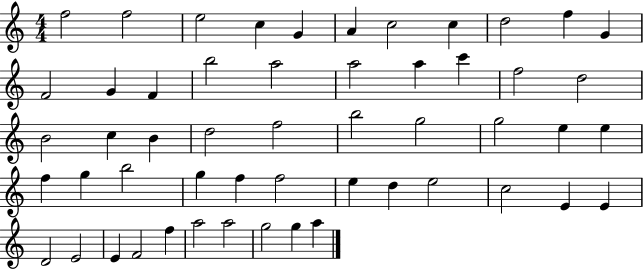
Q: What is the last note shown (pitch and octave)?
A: A5